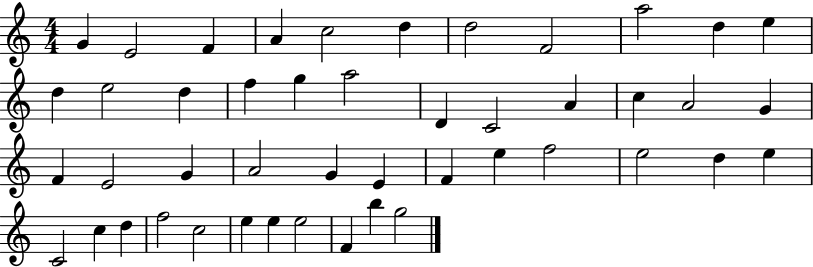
X:1
T:
M:4/4
L:1/8
K:C
G2 E4 F2 | A2 c4 d2 | d4 F4 | a4 d2 e2 |
d2 e4 d2 | f2 g2 a4 | D2 C4 A2 | c2 A4 G2 |
F2 E4 G2 | A4 G2 E2 | F2 e2 f4 | e4 d2 e2 |
C4 c2 d2 | f4 c4 | e2 e2 e4 | F2 b2 g4 |]